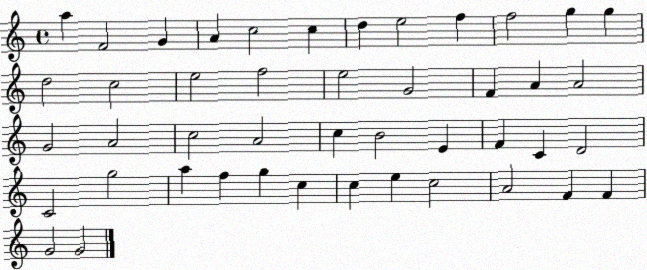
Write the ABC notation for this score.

X:1
T:
M:C
L:1/8
K:C
a2 F4 G2 | A2 c4 c2 | d2 e4 f2 | f4 g2 g2 |
d4 c4 | e4 f4 | e4 G4 | F2 A2 A4 |
G4 A4 | c4 A4 | c2 B4 E2 | F2 C2 D4 |
C4 g4 | a2 f2 g2 c2 | c2 e2 c4 | A4 F2 F2 |
G4 G4 |]